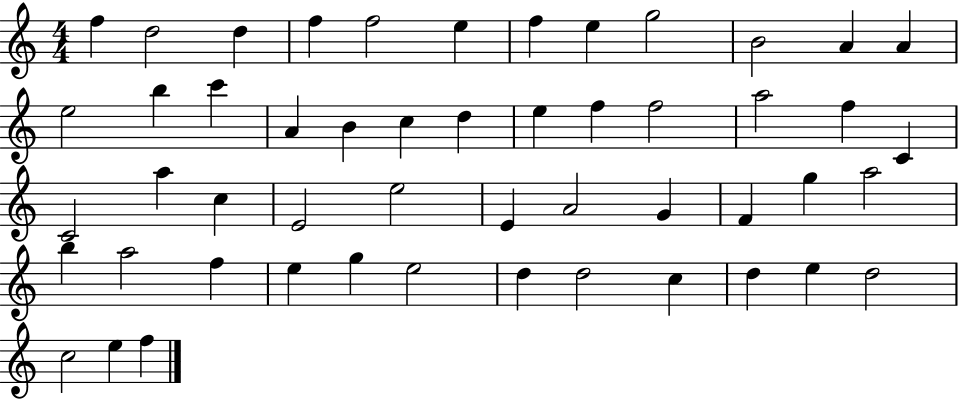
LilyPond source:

{
  \clef treble
  \numericTimeSignature
  \time 4/4
  \key c \major
  f''4 d''2 d''4 | f''4 f''2 e''4 | f''4 e''4 g''2 | b'2 a'4 a'4 | \break e''2 b''4 c'''4 | a'4 b'4 c''4 d''4 | e''4 f''4 f''2 | a''2 f''4 c'4 | \break c'2 a''4 c''4 | e'2 e''2 | e'4 a'2 g'4 | f'4 g''4 a''2 | \break b''4 a''2 f''4 | e''4 g''4 e''2 | d''4 d''2 c''4 | d''4 e''4 d''2 | \break c''2 e''4 f''4 | \bar "|."
}